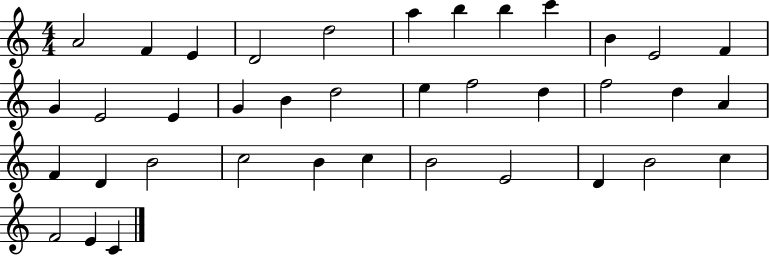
{
  \clef treble
  \numericTimeSignature
  \time 4/4
  \key c \major
  a'2 f'4 e'4 | d'2 d''2 | a''4 b''4 b''4 c'''4 | b'4 e'2 f'4 | \break g'4 e'2 e'4 | g'4 b'4 d''2 | e''4 f''2 d''4 | f''2 d''4 a'4 | \break f'4 d'4 b'2 | c''2 b'4 c''4 | b'2 e'2 | d'4 b'2 c''4 | \break f'2 e'4 c'4 | \bar "|."
}